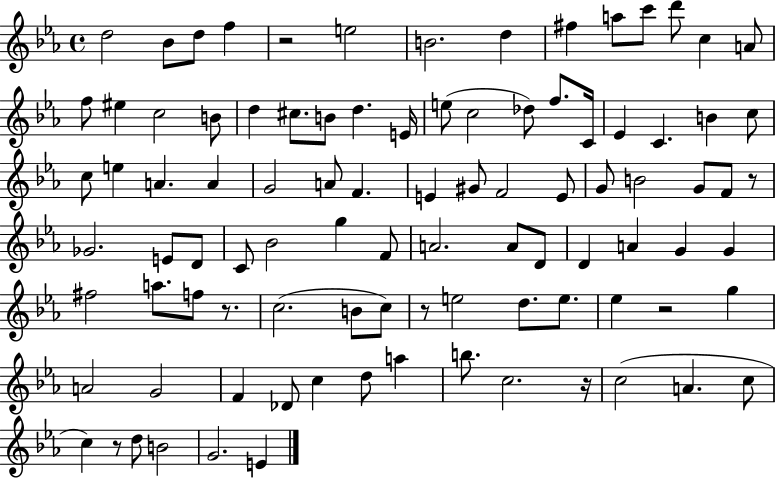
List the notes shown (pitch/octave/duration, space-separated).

D5/h Bb4/e D5/e F5/q R/h E5/h B4/h. D5/q F#5/q A5/e C6/e D6/e C5/q A4/e F5/e E#5/q C5/h B4/e D5/q C#5/e. B4/e D5/q. E4/s E5/e C5/h Db5/e F5/e. C4/s Eb4/q C4/q. B4/q C5/e C5/e E5/q A4/q. A4/q G4/h A4/e F4/q. E4/q G#4/e F4/h E4/e G4/e B4/h G4/e F4/e R/e Gb4/h. E4/e D4/e C4/e Bb4/h G5/q F4/e A4/h. A4/e D4/e D4/q A4/q G4/q G4/q F#5/h A5/e. F5/e R/e. C5/h. B4/e C5/e R/e E5/h D5/e. E5/e. Eb5/q R/h G5/q A4/h G4/h F4/q Db4/e C5/q D5/e A5/q B5/e. C5/h. R/s C5/h A4/q. C5/e C5/q R/e D5/e B4/h G4/h. E4/q